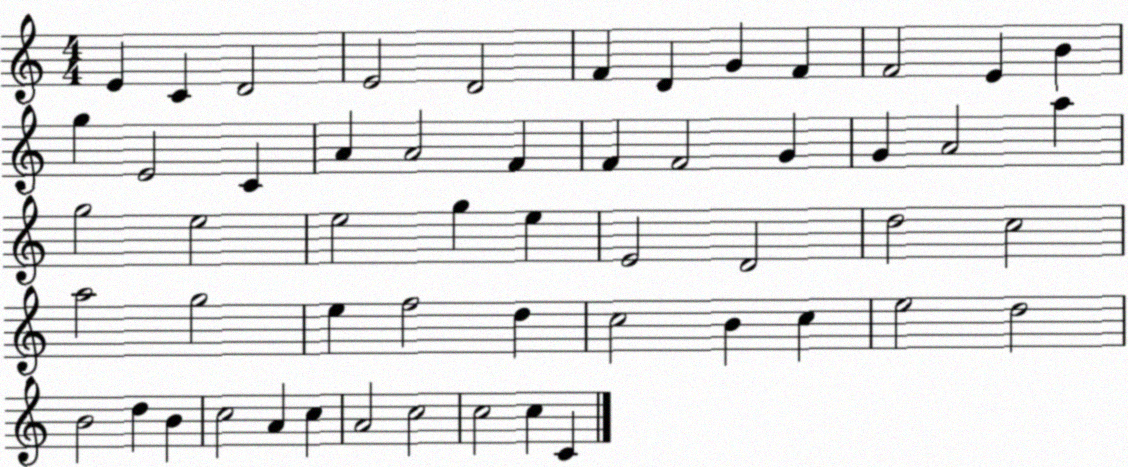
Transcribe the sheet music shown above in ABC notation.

X:1
T:
M:4/4
L:1/8
K:C
E2 C2 D4 | E4 D4 | F2 D2 G2 F2 | F4 E2 B2 |
g2 E4 C2 | A2 A4 F2 | F2 F4 G2 | G2 A4 a2 |
g4 e4 | e4 g2 e2 | E4 D4 | d4 c4 |
a4 g4 | e2 f4 d2 | c4 B2 c2 | e4 d4 |
B4 d2 B2 | c4 A2 c2 | A4 c4 | c4 c2 C2 |]